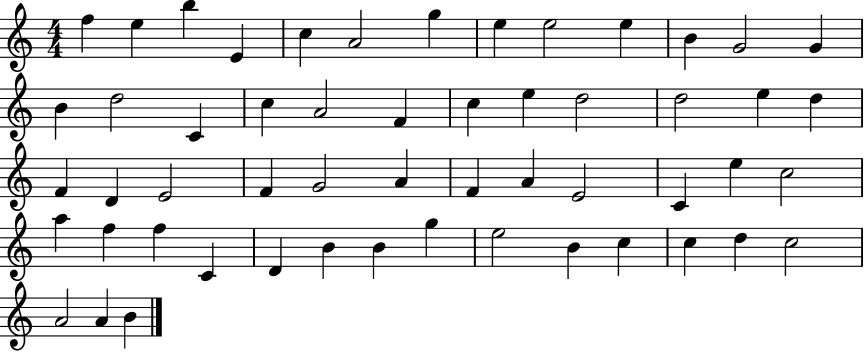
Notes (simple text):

F5/q E5/q B5/q E4/q C5/q A4/h G5/q E5/q E5/h E5/q B4/q G4/h G4/q B4/q D5/h C4/q C5/q A4/h F4/q C5/q E5/q D5/h D5/h E5/q D5/q F4/q D4/q E4/h F4/q G4/h A4/q F4/q A4/q E4/h C4/q E5/q C5/h A5/q F5/q F5/q C4/q D4/q B4/q B4/q G5/q E5/h B4/q C5/q C5/q D5/q C5/h A4/h A4/q B4/q